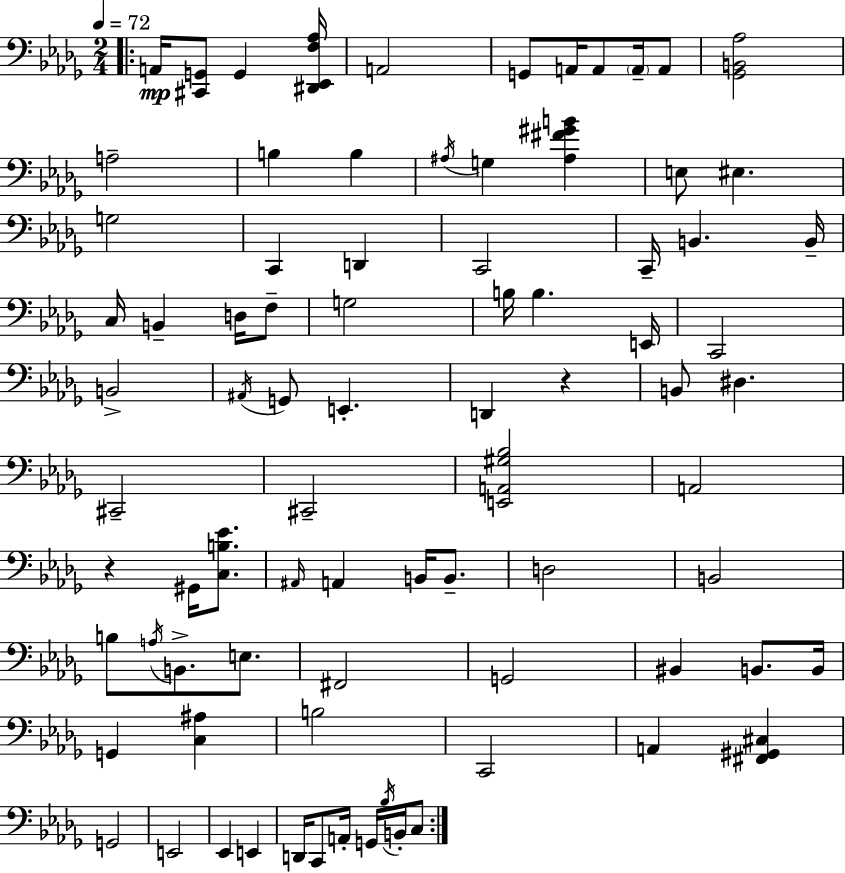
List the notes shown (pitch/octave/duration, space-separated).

A2/s [C#2,G2]/e G2/q [D#2,Eb2,F3,Ab3]/s A2/h G2/e A2/s A2/e A2/s A2/e [Gb2,B2,Ab3]/h A3/h B3/q B3/q {A#3/s} G3/q [A#3,F#4,G#4,B4]/q E3/e E#3/q. G3/h C2/q D2/q C2/h C2/s B2/q. B2/s C3/s B2/q D3/s F3/e G3/h B3/s B3/q. E2/s C2/h B2/h {A#2/s} G2/e E2/q. D2/q R/q B2/e D#3/q. C#2/h C#2/h [E2,A2,G#3,Bb3]/h A2/h R/q G#2/s [C3,B3,Eb4]/e. {A#2/s} A2/q B2/s B2/e. D3/h B2/h B3/e {A3/s} B2/e. E3/e. F#2/h G2/h B#2/q B2/e. B2/s G2/q [C3,A#3]/q B3/h C2/h A2/q [F#2,G#2,C#3]/q G2/h E2/h Eb2/q E2/q D2/s C2/e A2/s G2/s {Bb3/s} B2/s C3/e